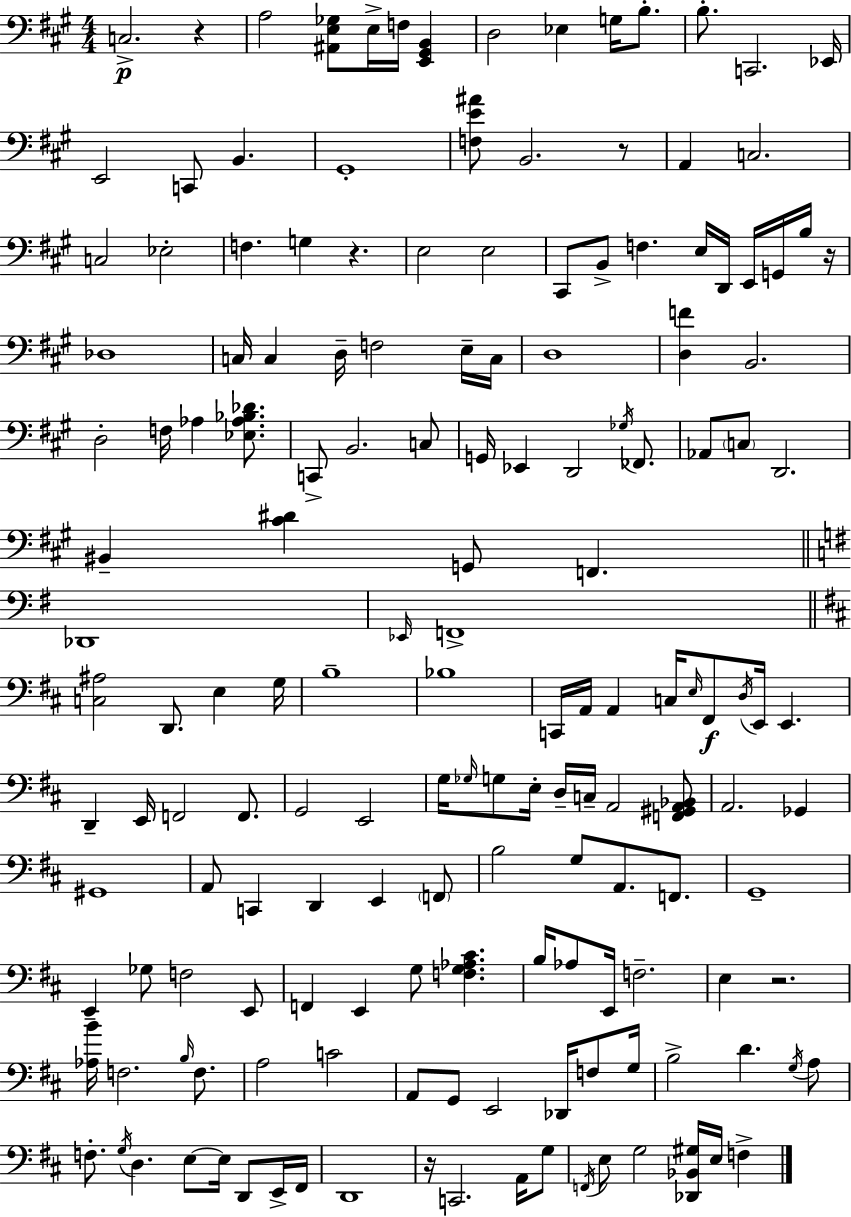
C3/h. R/q A3/h [A#2,E3,Gb3]/e E3/s F3/s [E2,G#2,B2]/q D3/h Eb3/q G3/s B3/e. B3/e. C2/h. Eb2/s E2/h C2/e B2/q. G#2/w [F3,E4,A#4]/e B2/h. R/e A2/q C3/h. C3/h Eb3/h F3/q. G3/q R/q. E3/h E3/h C#2/e B2/e F3/q. E3/s D2/s E2/s G2/s B3/s R/s Db3/w C3/s C3/q D3/s F3/h E3/s C3/s D3/w [D3,F4]/q B2/h. D3/h F3/s Ab3/q [Eb3,Ab3,Bb3,Db4]/e. C2/e B2/h. C3/e G2/s Eb2/q D2/h {Gb3/s} Fb2/e. Ab2/e C3/e D2/h. B#2/q [C#4,D#4]/q G2/e F2/q. Db2/w {Eb2/s} F2/w [C3,A#3]/h D2/e. E3/q G3/s B3/w Bb3/w C2/s A2/s A2/q C3/s {E3/s} F#2/e {D3/s} E2/s E2/q. D2/q E2/s F2/h F2/e. G2/h E2/h G3/s {Gb3/s} G3/e E3/s D3/s C3/s A2/h [F2,G#2,A2,Bb2]/e A2/h. Gb2/q G#2/w A2/e C2/q D2/q E2/q F2/e B3/h G3/e A2/e. F2/e. G2/w E2/q Gb3/e F3/h E2/e F2/q E2/q G3/e [F3,G3,Ab3,C#4]/q. B3/s Ab3/e E2/s F3/h. E3/q R/h. [Ab3,B4]/s F3/h. {B3/s} F3/e. A3/h C4/h A2/e G2/e E2/h Db2/s F3/e G3/s B3/h D4/q. {G3/s} A3/e F3/e. {G3/s} D3/q. E3/e E3/s D2/e E2/s F#2/s D2/w R/s C2/h. A2/s G3/e {F2/s} E3/e G3/h [Db2,Bb2,G#3]/s E3/s F3/q